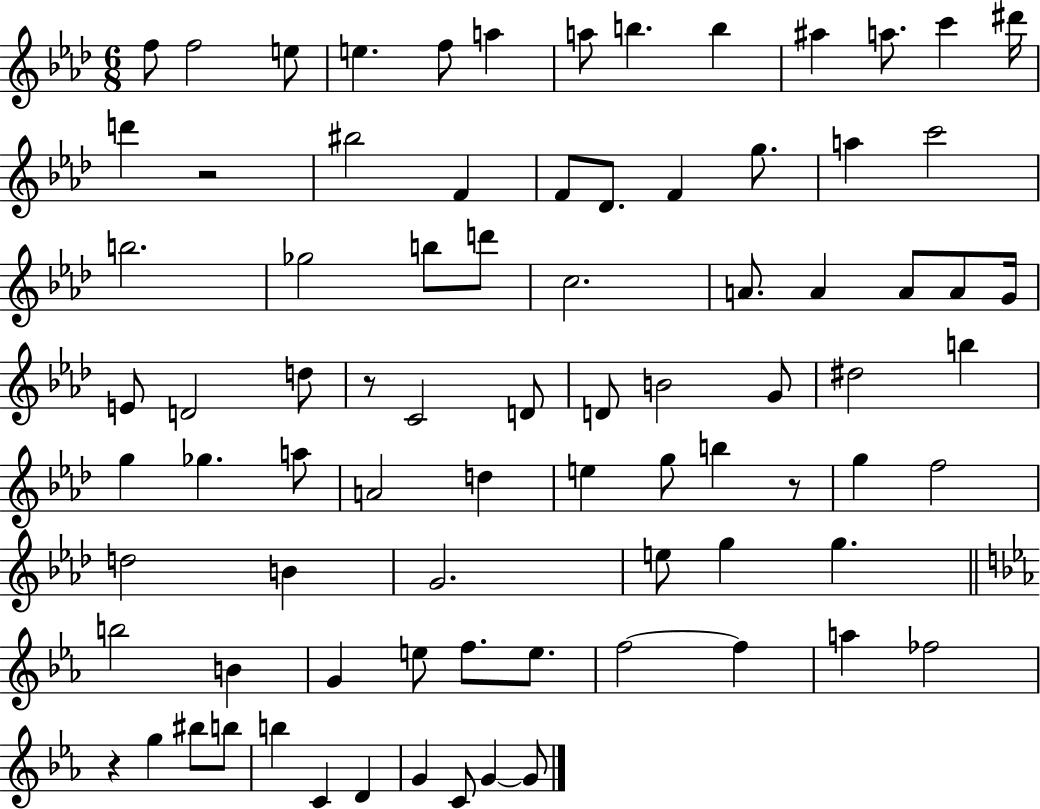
F5/e F5/h E5/e E5/q. F5/e A5/q A5/e B5/q. B5/q A#5/q A5/e. C6/q D#6/s D6/q R/h B#5/h F4/q F4/e Db4/e. F4/q G5/e. A5/q C6/h B5/h. Gb5/h B5/e D6/e C5/h. A4/e. A4/q A4/e A4/e G4/s E4/e D4/h D5/e R/e C4/h D4/e D4/e B4/h G4/e D#5/h B5/q G5/q Gb5/q. A5/e A4/h D5/q E5/q G5/e B5/q R/e G5/q F5/h D5/h B4/q G4/h. E5/e G5/q G5/q. B5/h B4/q G4/q E5/e F5/e. E5/e. F5/h F5/q A5/q Fb5/h R/q G5/q B#5/e B5/e B5/q C4/q D4/q G4/q C4/e G4/q G4/e